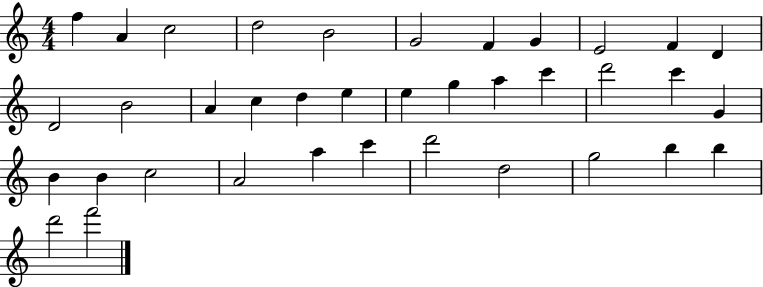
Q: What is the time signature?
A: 4/4